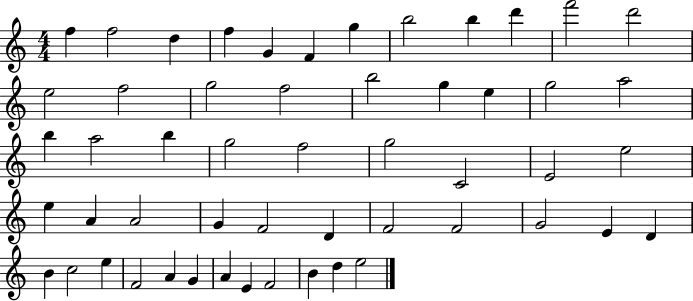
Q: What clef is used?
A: treble